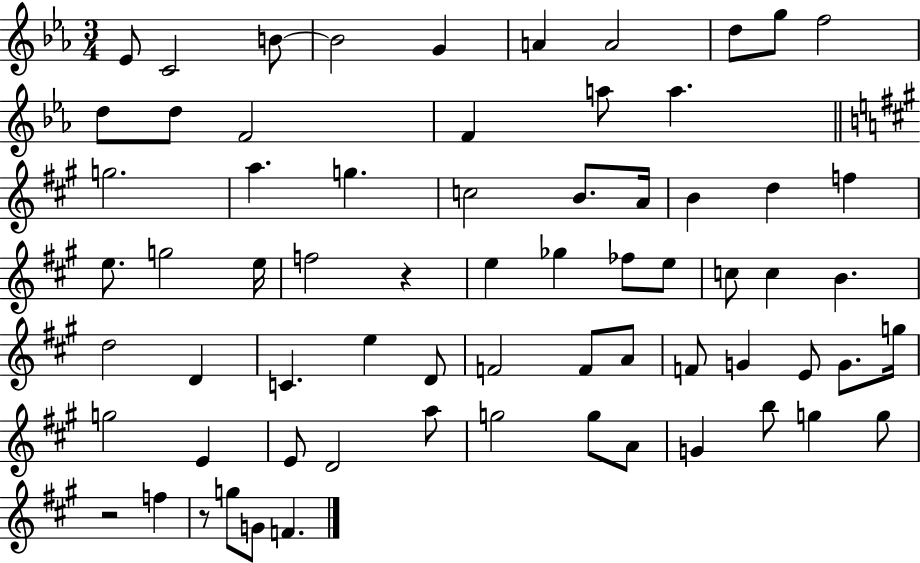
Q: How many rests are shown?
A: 3